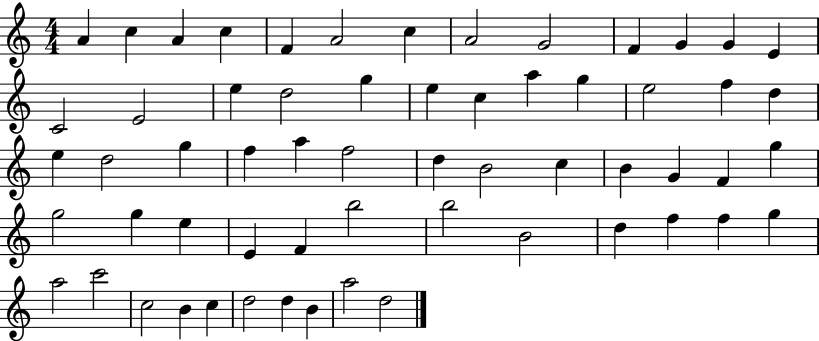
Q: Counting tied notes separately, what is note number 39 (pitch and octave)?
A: G5